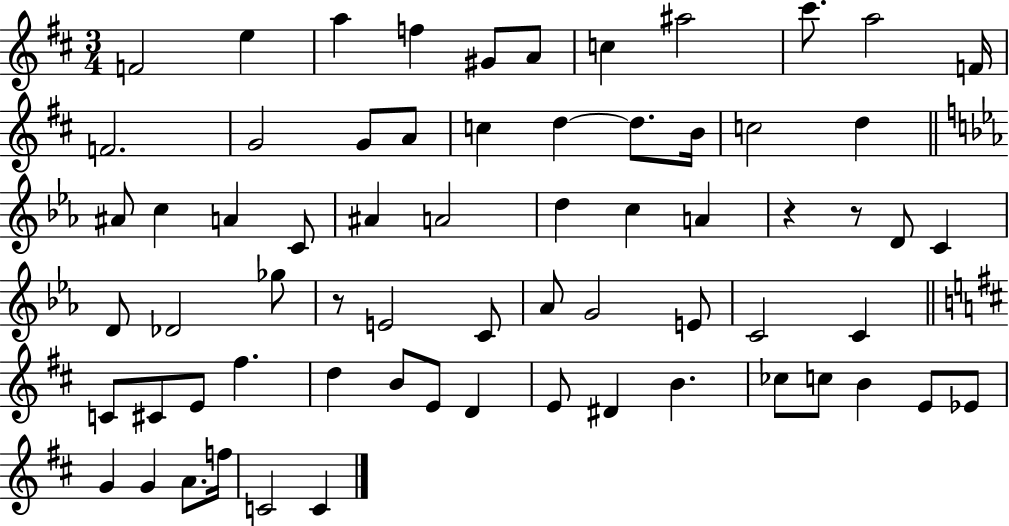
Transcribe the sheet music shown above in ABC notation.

X:1
T:
M:3/4
L:1/8
K:D
=F4 e2 | a2 =f2 ^G A | =c2 ^a4 | c'3/2 a4 =F/2 |
=F6 | G4 G A | =c2 d2- d3/2 B/2 | =c4 d2 ||
K:Eb
^A c2 =A2 C | ^A2 =A4 | d2 c2 =A2 | z2 z D C2 |
D _D4 _g | z =E4 C | A G4 =E | C4 C2 ||
K:Bm
=C ^C E f3 | d2 B E D2 | E ^D2 B3 | _c =c B2 E _E |
G2 G2 A3/2 =f/2 | =C4 =C2 |]